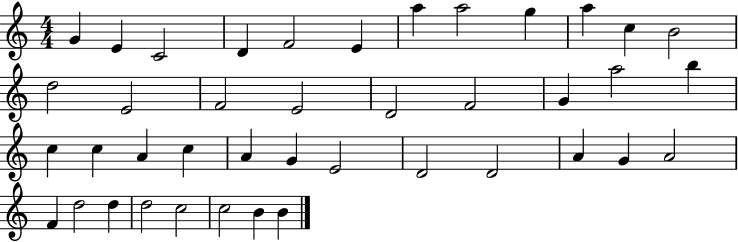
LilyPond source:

{
  \clef treble
  \numericTimeSignature
  \time 4/4
  \key c \major
  g'4 e'4 c'2 | d'4 f'2 e'4 | a''4 a''2 g''4 | a''4 c''4 b'2 | \break d''2 e'2 | f'2 e'2 | d'2 f'2 | g'4 a''2 b''4 | \break c''4 c''4 a'4 c''4 | a'4 g'4 e'2 | d'2 d'2 | a'4 g'4 a'2 | \break f'4 d''2 d''4 | d''2 c''2 | c''2 b'4 b'4 | \bar "|."
}